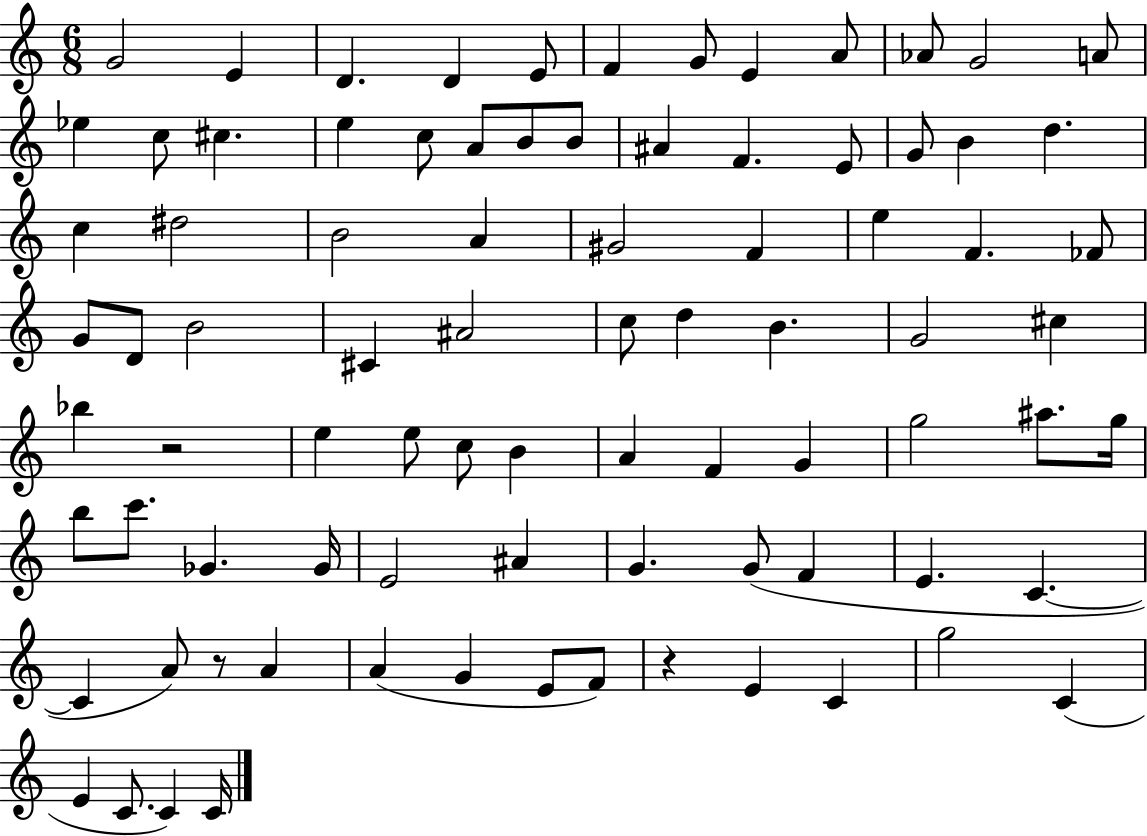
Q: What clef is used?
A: treble